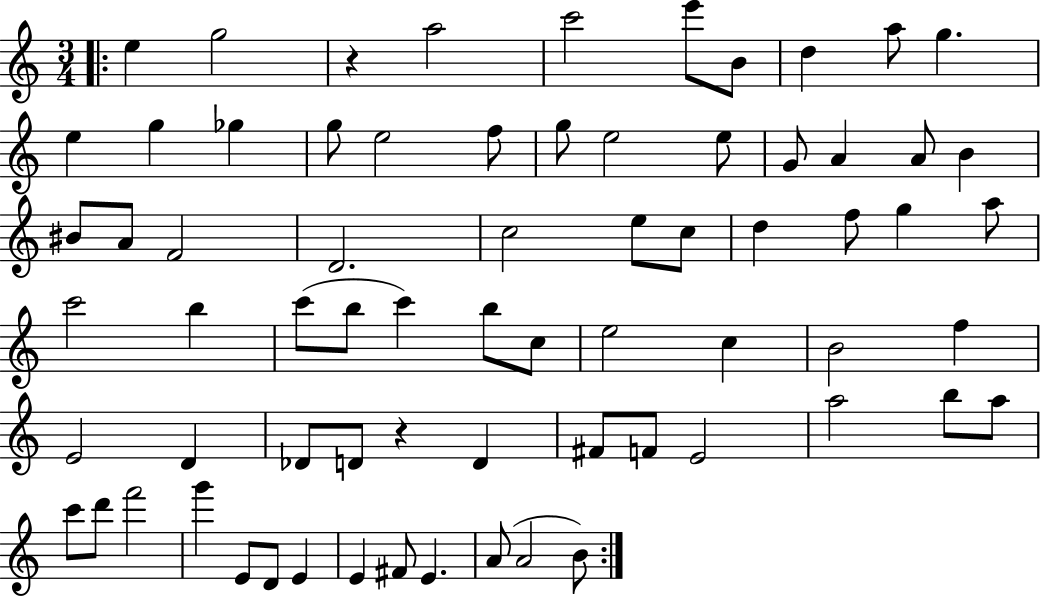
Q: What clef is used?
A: treble